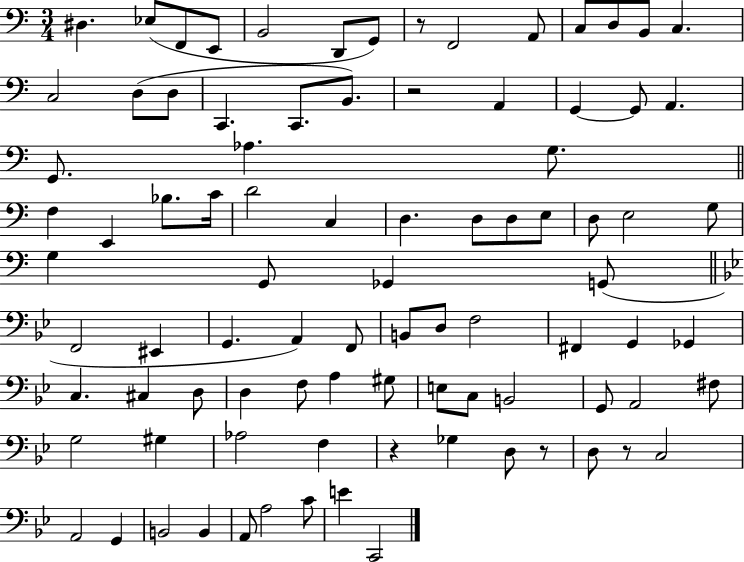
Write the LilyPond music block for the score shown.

{
  \clef bass
  \numericTimeSignature
  \time 3/4
  \key c \major
  dis4. ees8( f,8 e,8 | b,2 d,8 g,8) | r8 f,2 a,8 | c8 d8 b,8 c4. | \break c2 d8( d8 | c,4. c,8. b,8.) | r2 a,4 | g,4~ g,8 a,4. | \break g,8. aes4. g8. | \bar "||" \break \key c \major f4 e,4 bes8. c'16 | d'2 c4 | d4. d8 d8 e8 | d8 e2 g8 | \break g4 g,8 ges,4 g,8( | \bar "||" \break \key bes \major f,2 eis,4 | g,4. a,4) f,8 | b,8 d8 f2 | fis,4 g,4 ges,4 | \break c4. cis4 d8 | d4 f8 a4 gis8 | e8 c8 b,2 | g,8 a,2 fis8 | \break g2 gis4 | aes2 f4 | r4 ges4 d8 r8 | d8 r8 c2 | \break a,2 g,4 | b,2 b,4 | a,8 a2 c'8 | e'4 c,2 | \break \bar "|."
}